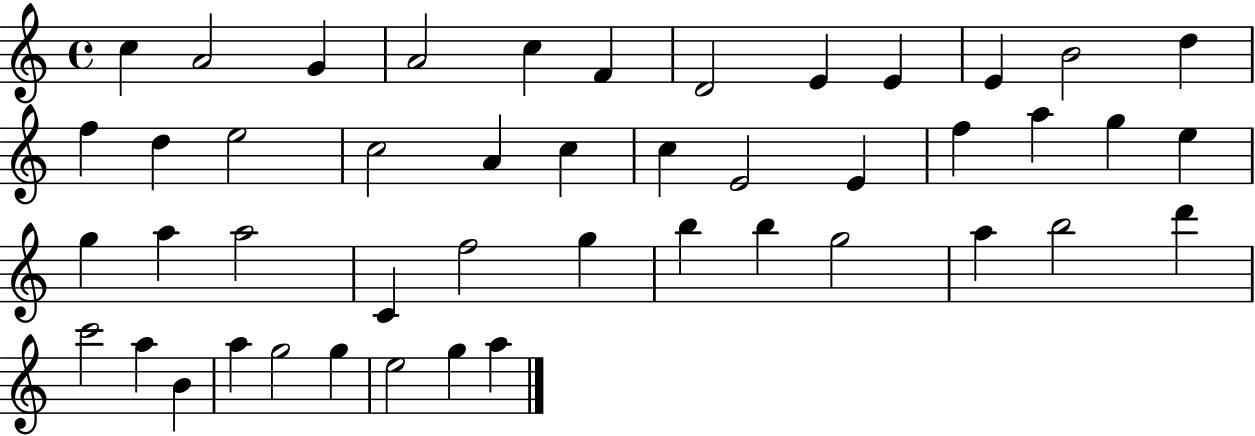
X:1
T:
M:C
L:1/8
K:C
c2 A4 G2 | A4 c2 F2 | D4 E2 E2 | E2 B4 d2 |
f2 d2 e4 | c4 A2 c2 | c2 E4 E2 | f2 a2 g2 e2 |
g2 a2 a4 | C2 f4 g2 | b2 b2 g4 | a2 b4 d'2 |
c'4 a2 B2 | a2 g4 g2 | e4 g2 a2 |]